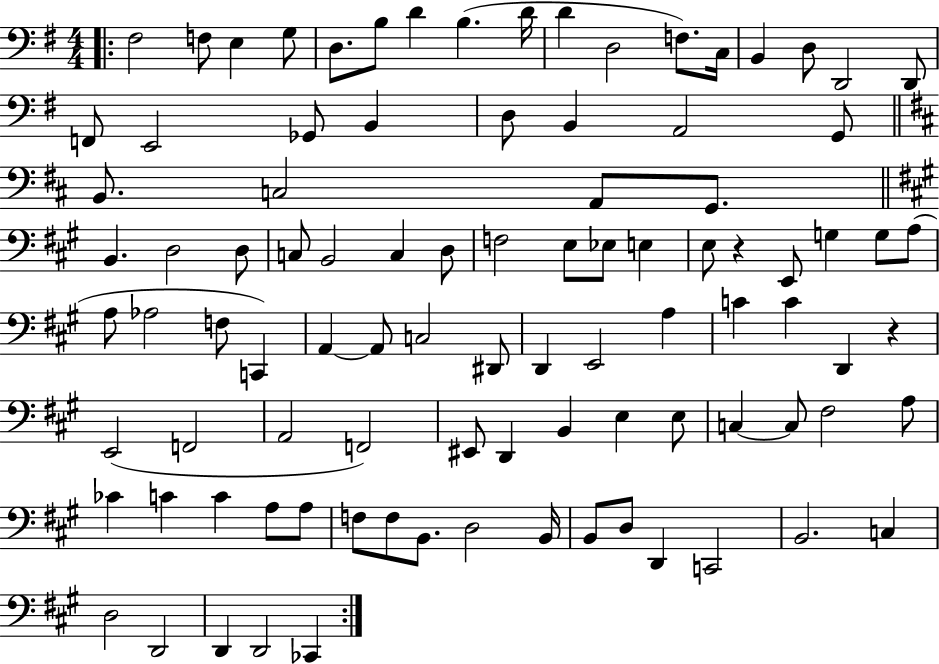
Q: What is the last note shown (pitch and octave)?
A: Cb2